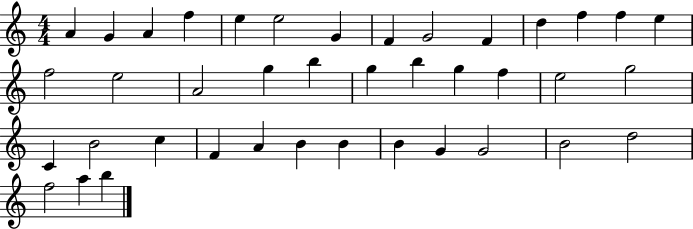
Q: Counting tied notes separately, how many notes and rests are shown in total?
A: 40